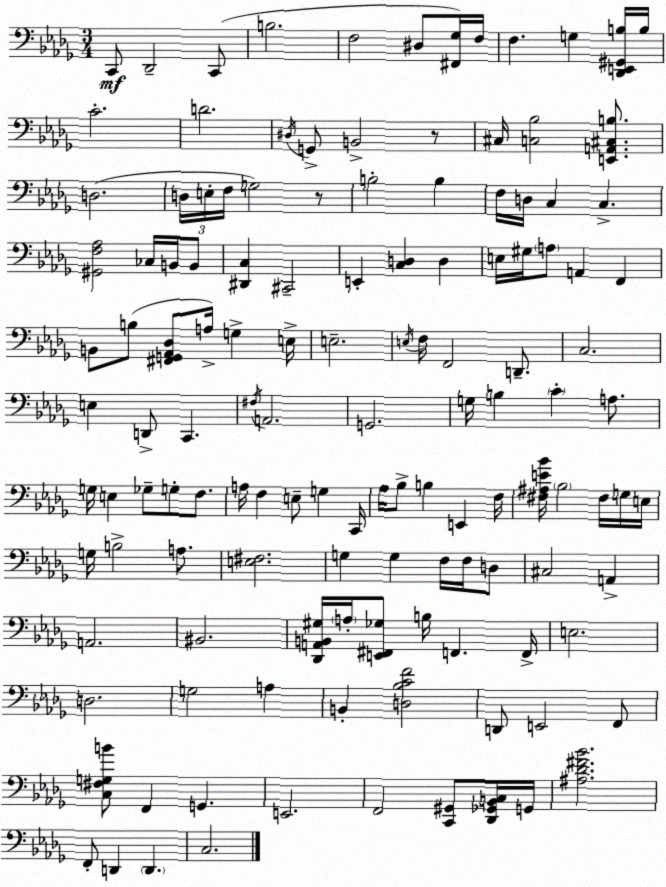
X:1
T:
M:3/4
L:1/8
K:Bbm clef=bass
!mf!C,, !tenuto!D,,4 (C,, | =B,6 | F,4 ^D, [^F,,G,]/2) =F,/2 | F,3 =G,2 [D,,=E,,^G,,=B,]/2 =B,/2 |
.C6 | =D6 | {/^D,/2} !accent!=G,, !accent!=B,,4 z | ^C,/2 [=C,B,]4 [=E,,=A,,^C,=B,]3/2 |
(=D,6 | (3=D,/2 .=E,/2 F,/2 =G,4) z | .=B,4 =B,2 | F,/2 =D,/2 C,2 !accent!C,3 |
[^G,,F,A,]4 _C,/2 =B,,/2 =B,, | [^D,,C,]2 !tenuto!^C,,4 | .=E,,2 [C,=D,]2 =D,2 | =E,/2 ^G,/2 =A, =A,,2 F,,2 |
=B,, (=B, [^F,,=G,,A,,D,] !accent!=A,/2) !accent!=G,2 !accent!=E,/2 | !tenuto!=E,6 | {/=E,/2} F,/2 F,,4 !tenuto!=D,,3/2 | C,6 |
=E,2 !accent!=D,, C,,3 | {/^F,/2} =A,,6 | =G,,6 | =G,/2 =B,2 .C2 =A,3/2 |
=G,/2 =E,2 !tenuto!_G, .=G, F,3/2 | =A,/2 F,2 !tenuto!=E, =G,2 C,,/2 | A,/2 !accent!B, =B,2 =E,,2 F,/2 | [^F,^A,=EB]/2 B,4 ^F,/2 =G,/2 =E,/2 |
=G,/2 !accent!=B,4 =A,3/2 | [=E,^F,]6 | =G,2 =G,2 F,/2 F,/2 =D, | ^C,4 !accent!=A,,2 |
=A,,6 | ^B,,6 | [D,,=A,,=B,,^G,]/2 .=A,/2 [=E,,^F,,_G,] =B,/2 =F,,3 !accent!=F,,/2 | =E,6 |
=D,6 | =G,4 =A,2 | .=B,,2 [=D,_B,CF]4 | =D,, =E,,4 F,, |
[C,^F,=G,=B] =F,,2 =G,,3 | =E,,6 | F,,4 [C,,^G,,] [D,,_G,,=B,,C,]/2 =G,,/2 | [^A,D^FB]6 |
.F,, =D,,2 =D,,3 | C,6 |]